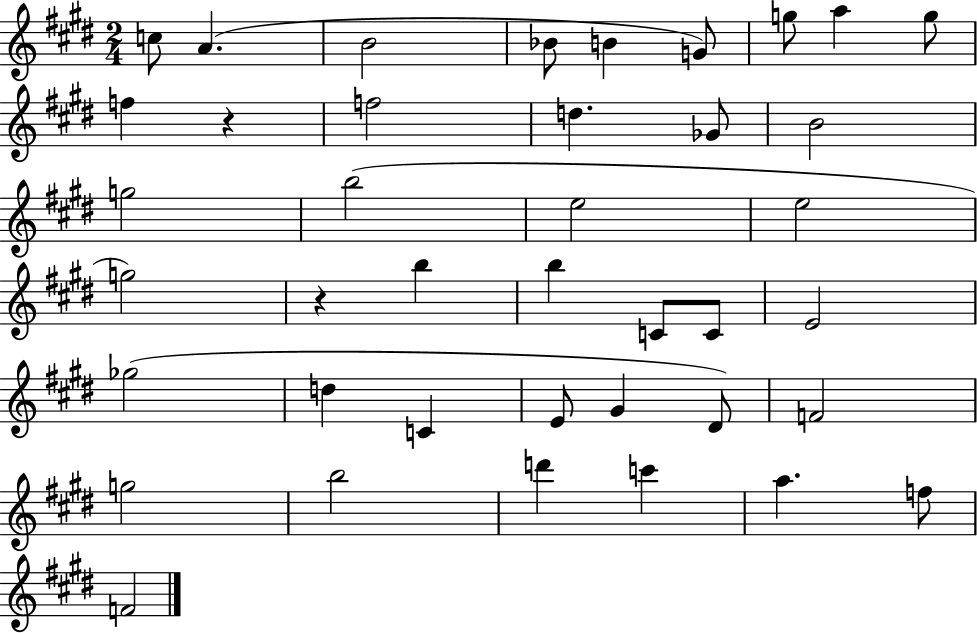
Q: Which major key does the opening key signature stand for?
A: E major